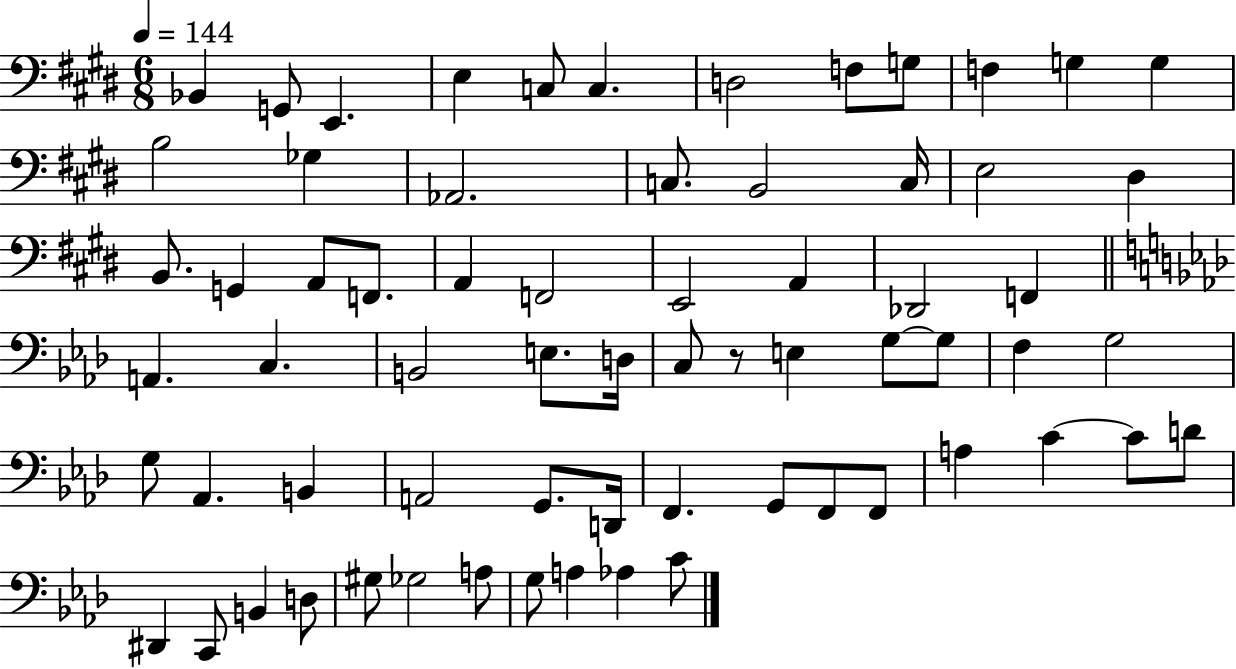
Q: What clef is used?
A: bass